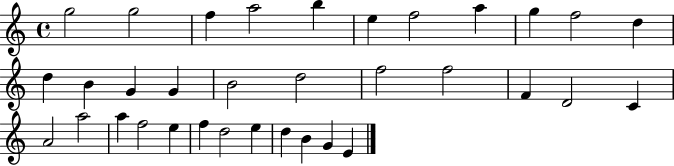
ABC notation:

X:1
T:
M:C
L:1/8
K:C
g4 g4 | f2 a4 b2 | e2 f4 a2 | g2 f4 d2 |
d2 B2 G2 G2 | B4 d4 | f4 f4 | F2 D4 C2 |
A4 a4 | a2 f4 e2 | f2 d4 e2 | d2 B2 G2 E2 |]